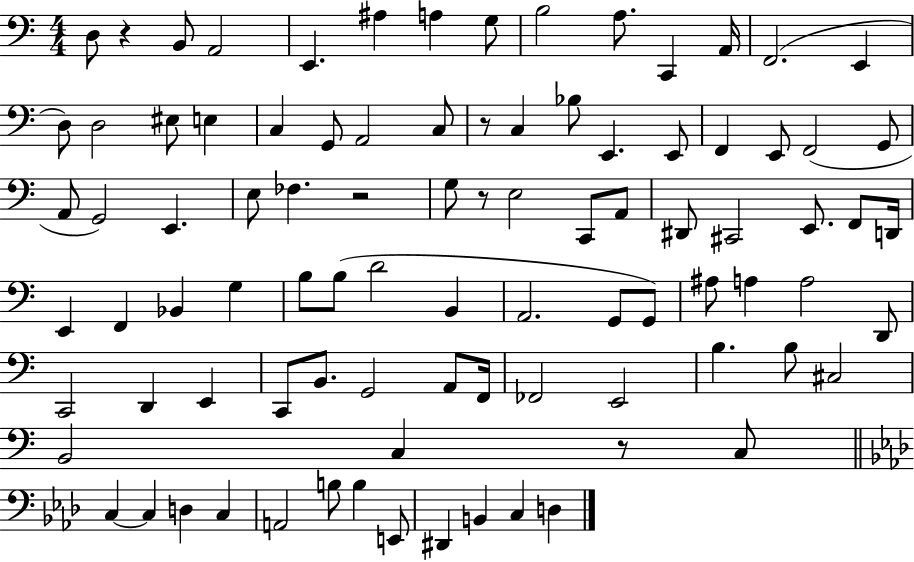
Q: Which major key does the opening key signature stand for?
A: C major